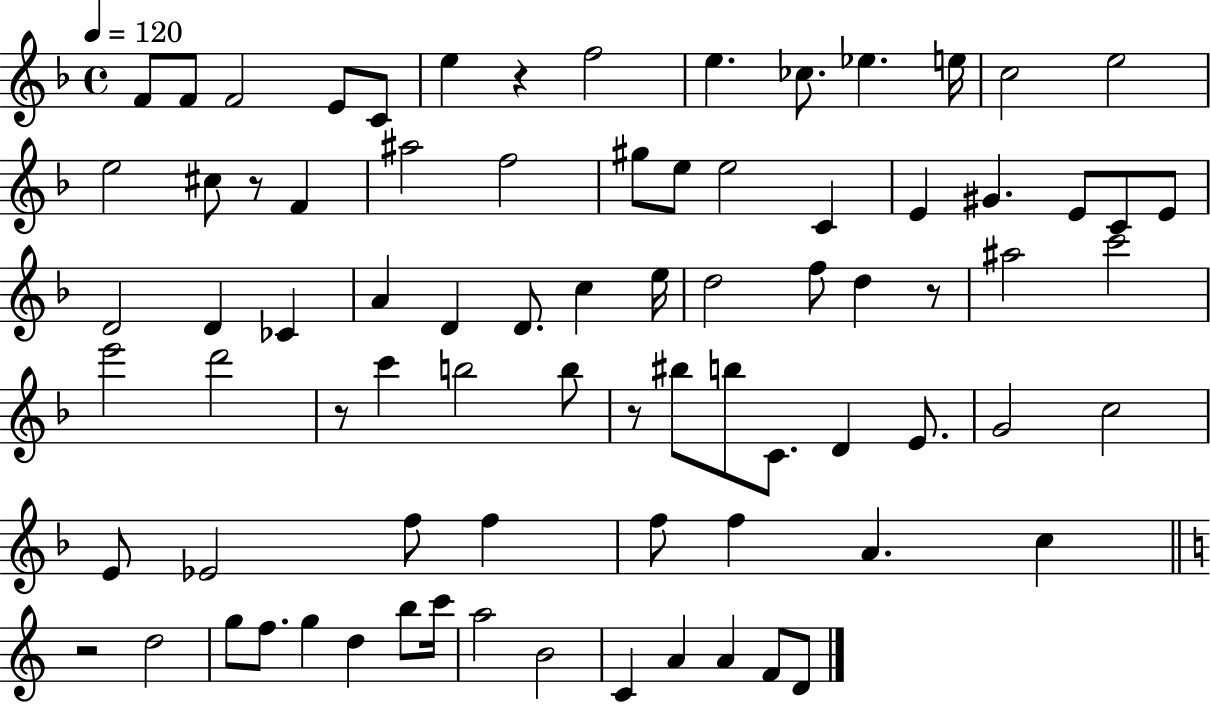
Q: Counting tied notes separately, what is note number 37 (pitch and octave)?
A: F5